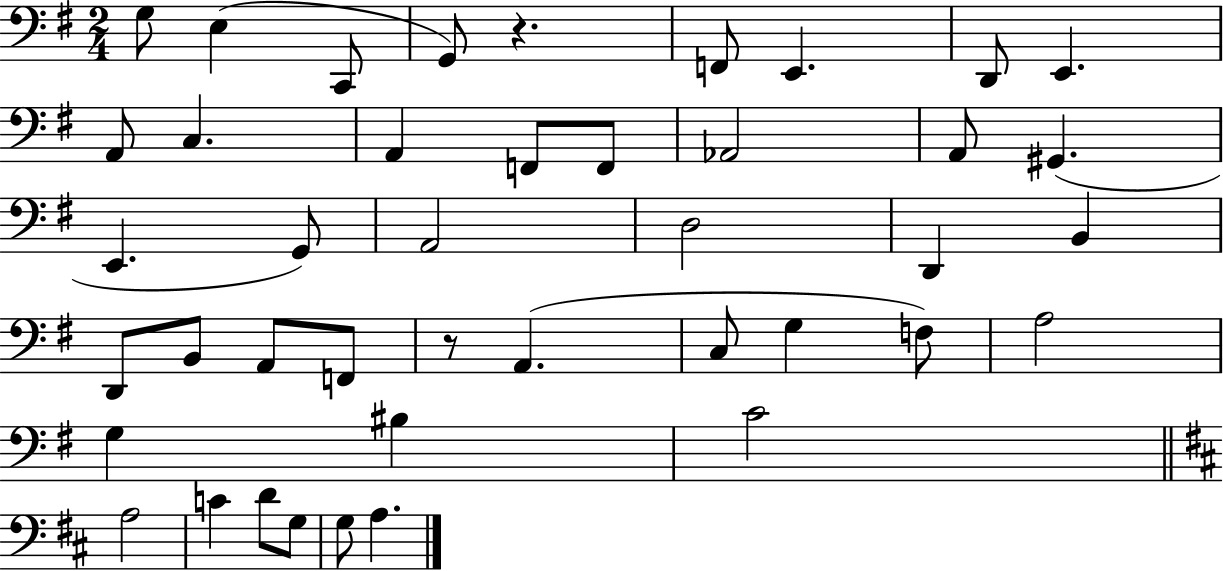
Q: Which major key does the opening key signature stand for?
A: G major